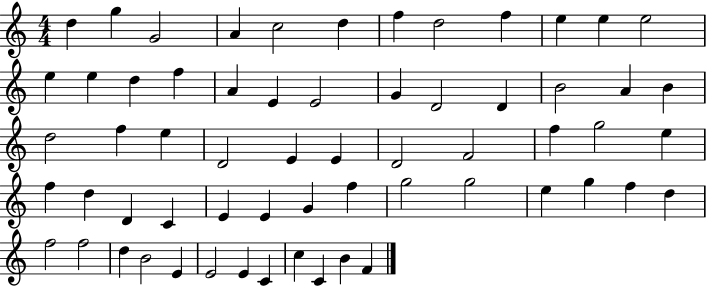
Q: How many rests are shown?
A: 0